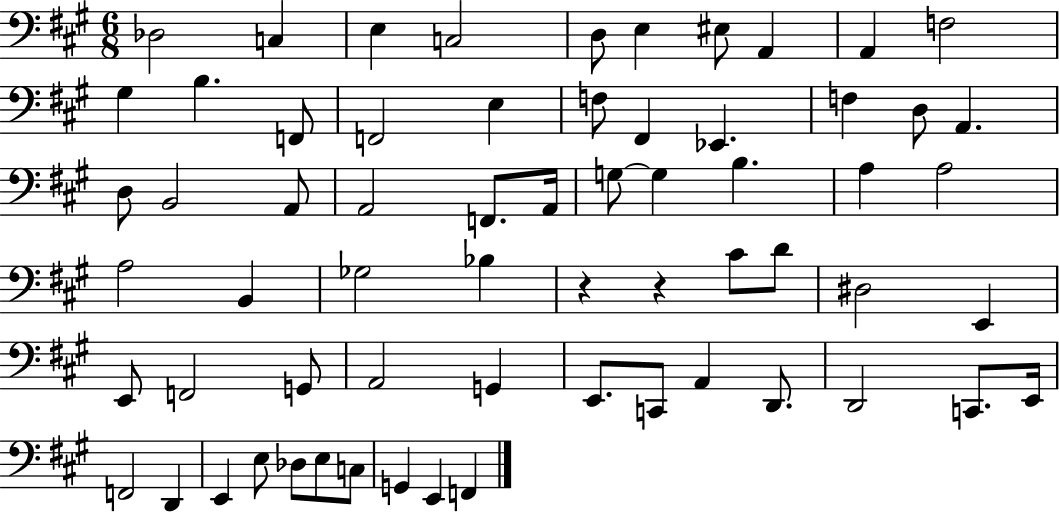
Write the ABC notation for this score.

X:1
T:
M:6/8
L:1/8
K:A clef=bass
_D,4 =C,2 | E,2 =C,4 | D, E,2 ^E, A,,2 | A,,2 =F,4 |
G,2 B,3 =F,, | =F,,4 E,2 | =F, ^F,,2 _E,,3 | =F,2 D, A,,3 |
D, B,,4 A,, | A,,4 =F,,3/2 A,,/2 | =G,- =G,2 B,3 | A,2 A,4 |
A,4 B,,2 | _G,4 _B,2 | z2 z2 C D | ^D,4 E,,2 |
E,, =F,,4 =G,, | A,,4 =G,,2 | E,,3/2 =C,, A,,2 D,,3/2 | D,,4 =C,,3/2 E,,/2 |
=F,,4 D,,2 | E,,2 E, _D, E, =C, | =G,,2 E,,2 =F,,2 |]